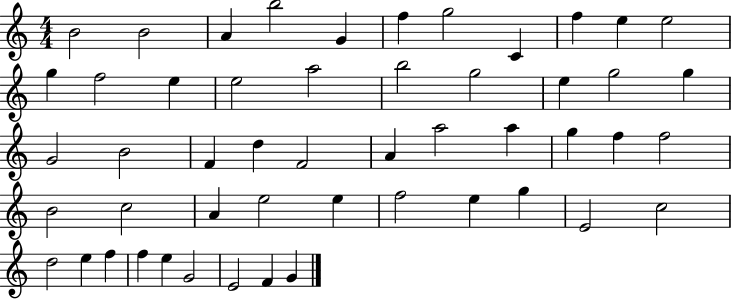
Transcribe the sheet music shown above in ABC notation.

X:1
T:
M:4/4
L:1/8
K:C
B4 B4 | A2 b4 G2 | f2 g4 C2 | f2 e2 e4 |
g2 f4 e2 | e4 a4 | b4 g4 | e2 g4 g2 |
G4 B4 | F2 d2 F4 | A2 a4 a2 | g2 f2 f4 |
B4 c4 | A2 e4 e2 | f4 e2 g2 | E4 c4 |
d4 e2 f2 | f2 e2 G4 | E4 F2 G2 |]